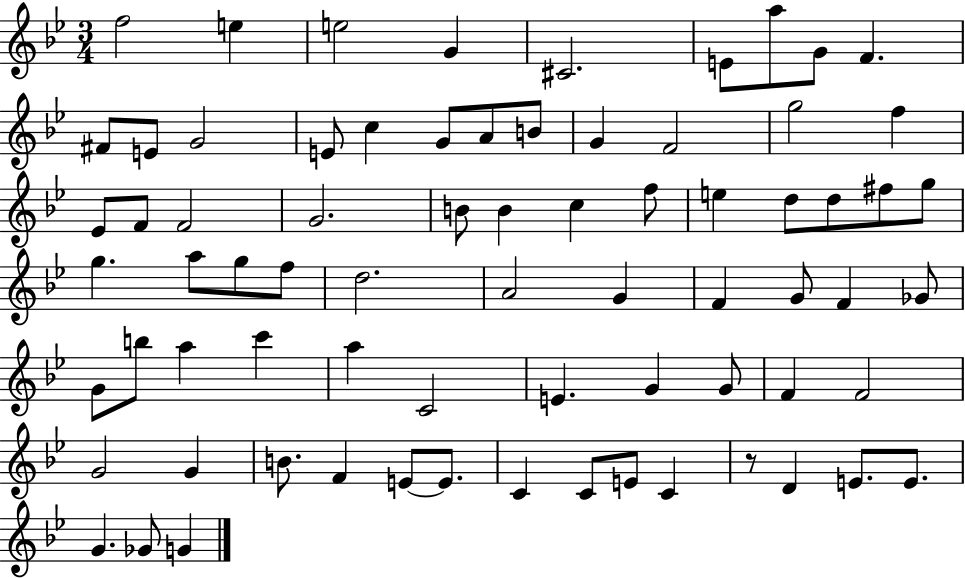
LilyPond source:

{
  \clef treble
  \numericTimeSignature
  \time 3/4
  \key bes \major
  f''2 e''4 | e''2 g'4 | cis'2. | e'8 a''8 g'8 f'4. | \break fis'8 e'8 g'2 | e'8 c''4 g'8 a'8 b'8 | g'4 f'2 | g''2 f''4 | \break ees'8 f'8 f'2 | g'2. | b'8 b'4 c''4 f''8 | e''4 d''8 d''8 fis''8 g''8 | \break g''4. a''8 g''8 f''8 | d''2. | a'2 g'4 | f'4 g'8 f'4 ges'8 | \break g'8 b''8 a''4 c'''4 | a''4 c'2 | e'4. g'4 g'8 | f'4 f'2 | \break g'2 g'4 | b'8. f'4 e'8~ e'8. | c'4 c'8 e'8 c'4 | r8 d'4 e'8. e'8. | \break g'4. ges'8 g'4 | \bar "|."
}